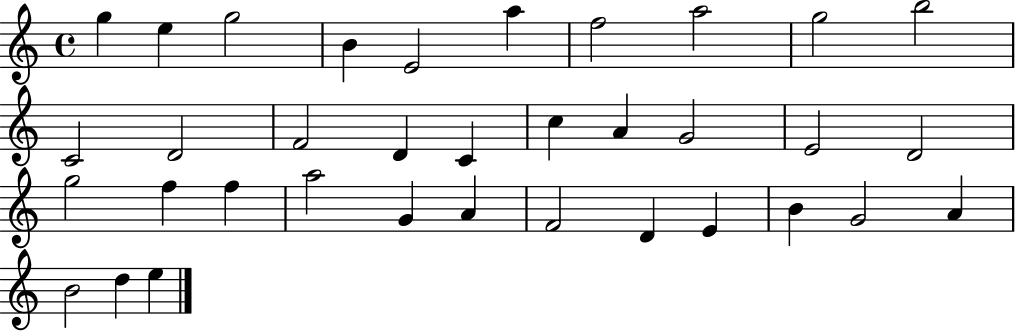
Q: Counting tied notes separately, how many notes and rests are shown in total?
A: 35